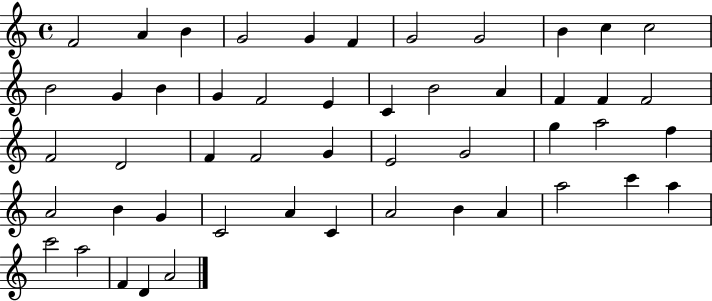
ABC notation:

X:1
T:
M:C
L:1/8
K:C
F4 A2 B2 | G4 G2 F2 | G4 G4 | B2 c2 c4 |
B4 G2 B2 | G2 F4 E2 | C2 B4 A2 | F2 F2 F4 |
F4 D4 | F2 F4 G2 | E4 G4 | g2 a4 f2 |
A4 B2 G2 | C4 A2 C2 | A4 B2 A2 | a4 c'2 a2 |
c'4 a4 | F2 D2 A4 |]